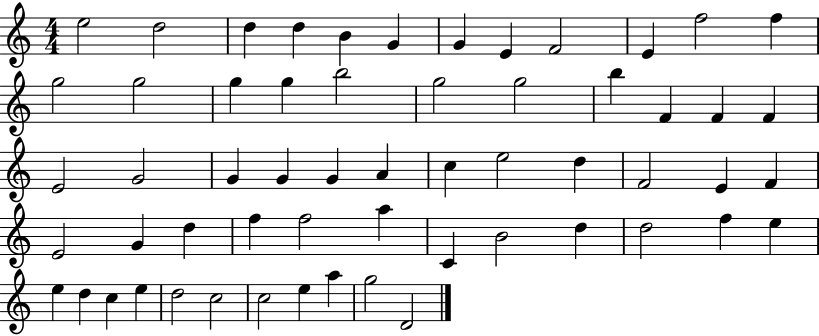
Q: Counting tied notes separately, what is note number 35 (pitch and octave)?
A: F4